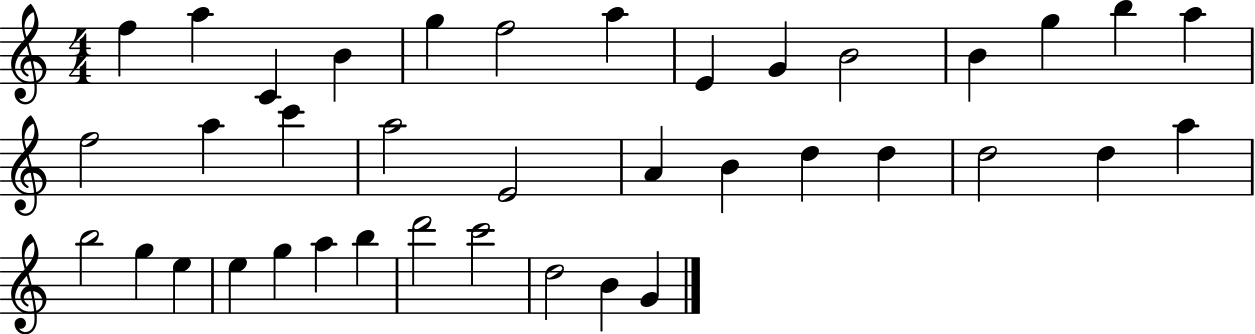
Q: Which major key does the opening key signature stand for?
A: C major